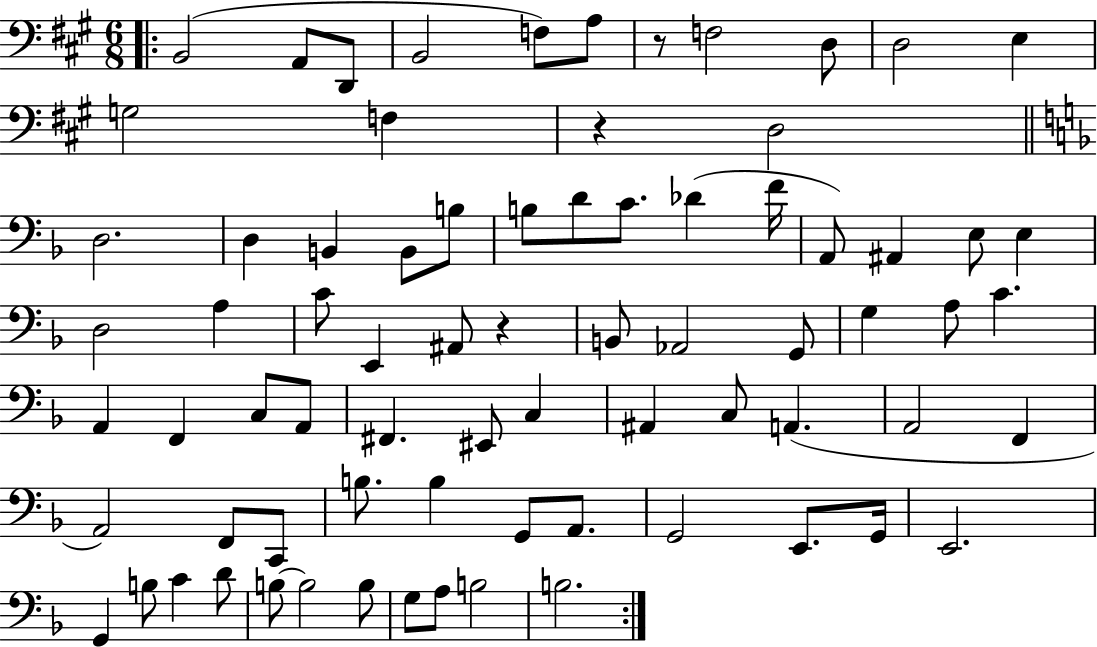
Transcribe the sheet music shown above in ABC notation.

X:1
T:
M:6/8
L:1/8
K:A clef=bass
|: (B,,4 A,, D,, | B,,4 =F,) A, | z =F,4 D, | D,4 E,2 |
=G,4 =F,2 | z2 D,4 ||
K:F clef=bass
D,6 | D,2 =B,,2 =B,, =B, | =B, D C3/2 (_D2 F/2 | A,,) ^A,,2 E, E,2 |
D,4 A,2 | C E,,2 ^A,, z2 | =B,, _A,,4 G,, | G,2 A, C3 |
A,,2 F,,2 C, A,, | ^F,,3 ^E,, C,2 | ^A,,2 C, (=A,,3 | A,,4 F,,2 |
A,,4) F,, C,, | =B,3/2 =B,2 G,, A,,3/2 | G,,4 E,,3/2 G,,/2 | E,,6 |
G,,2 =B, C2 D | =B,- =B,4 =B, | G, A, =B,4 | =B,6 :|